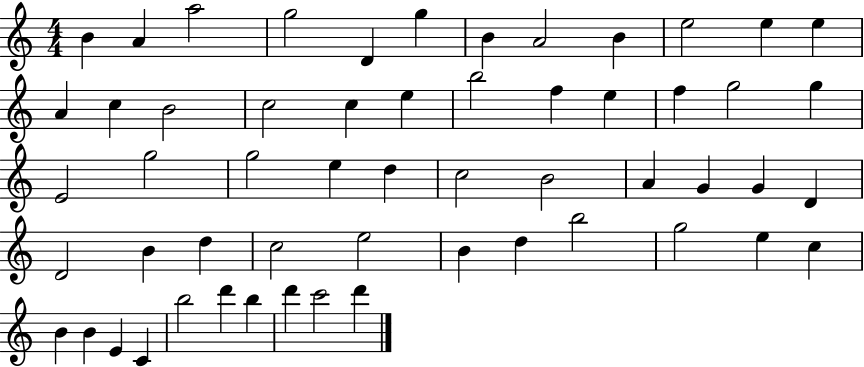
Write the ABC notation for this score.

X:1
T:
M:4/4
L:1/8
K:C
B2 A2 a4 | g4 D2 g2 | B2 A4 B2 | e4 e2 e2 |
A2 c2 B4 | c4 c2 e2 | b4 f2 e2 | f2 g4 g2 |
E4 g4 | g4 e2 d2 | c4 B4 | A2 G2 G2 D2 |
D4 B2 d2 | c4 e4 | B2 d2 b4 | g4 e2 c2 |
B2 B2 E2 C2 | b4 d'2 b2 | d'2 c'4 d'2 |]